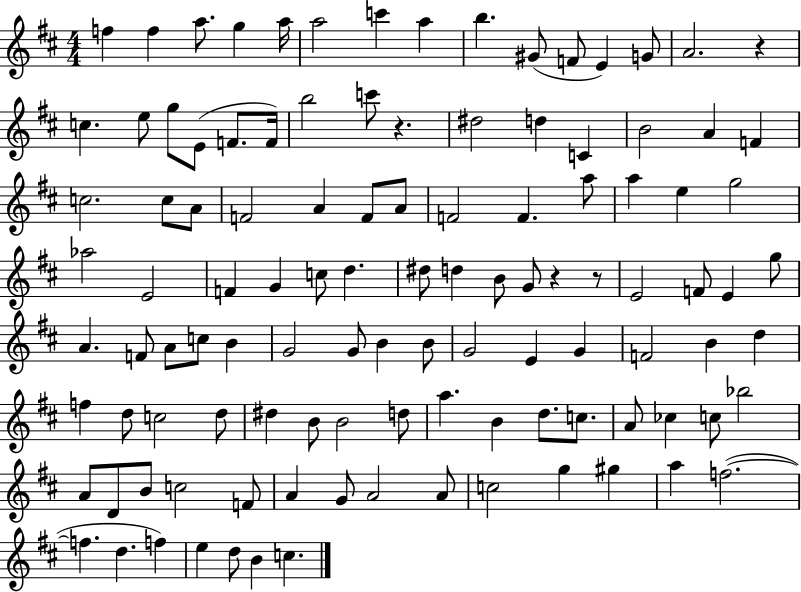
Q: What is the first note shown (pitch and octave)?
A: F5